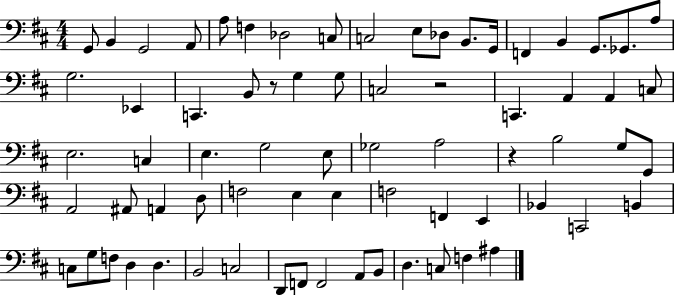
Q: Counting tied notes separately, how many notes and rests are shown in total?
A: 71